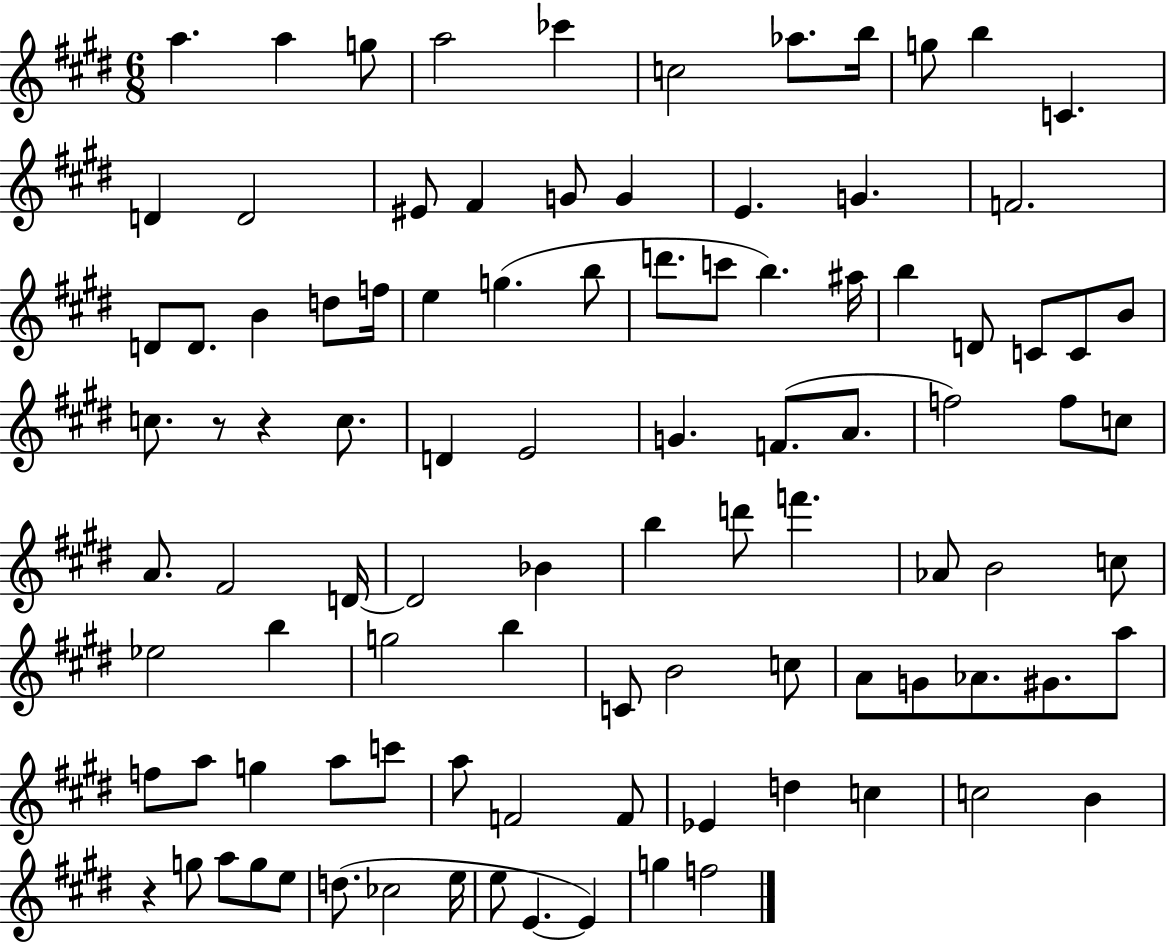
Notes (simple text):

A5/q. A5/q G5/e A5/h Cb6/q C5/h Ab5/e. B5/s G5/e B5/q C4/q. D4/q D4/h E#4/e F#4/q G4/e G4/q E4/q. G4/q. F4/h. D4/e D4/e. B4/q D5/e F5/s E5/q G5/q. B5/e D6/e. C6/e B5/q. A#5/s B5/q D4/e C4/e C4/e B4/e C5/e. R/e R/q C5/e. D4/q E4/h G4/q. F4/e. A4/e. F5/h F5/e C5/e A4/e. F#4/h D4/s D4/h Bb4/q B5/q D6/e F6/q. Ab4/e B4/h C5/e Eb5/h B5/q G5/h B5/q C4/e B4/h C5/e A4/e G4/e Ab4/e. G#4/e. A5/e F5/e A5/e G5/q A5/e C6/e A5/e F4/h F4/e Eb4/q D5/q C5/q C5/h B4/q R/q G5/e A5/e G5/e E5/e D5/e. Cb5/h E5/s E5/e E4/q. E4/q G5/q F5/h